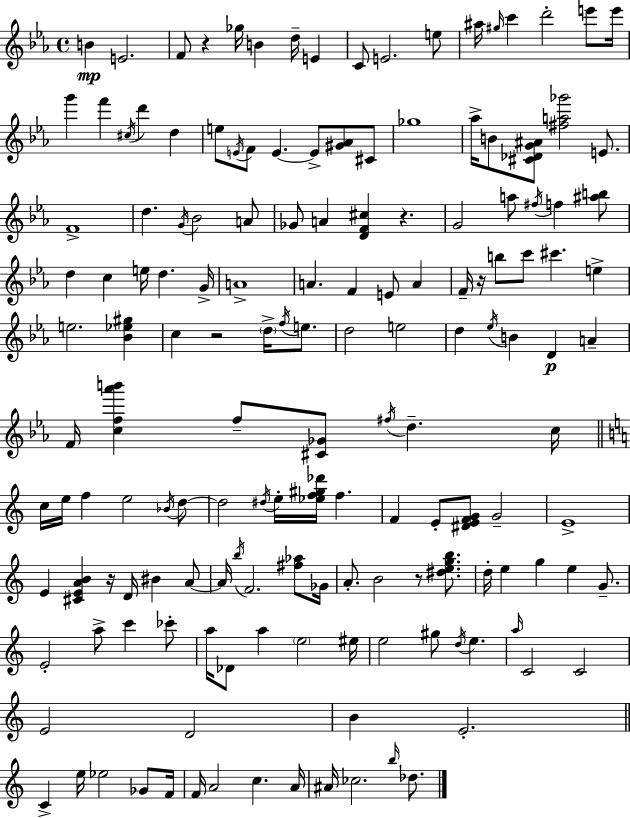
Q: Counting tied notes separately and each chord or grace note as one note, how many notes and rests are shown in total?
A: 155